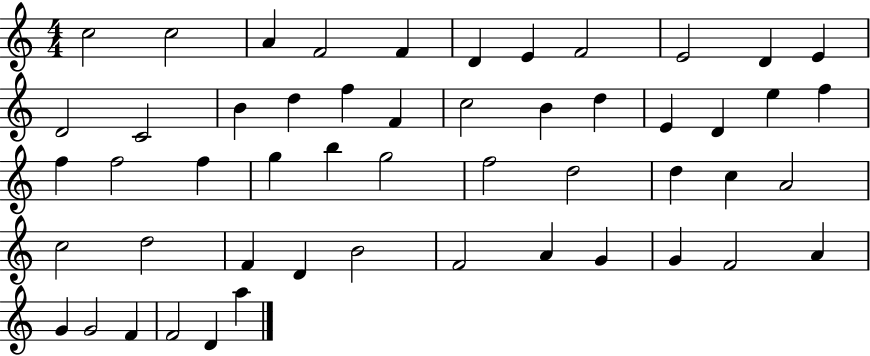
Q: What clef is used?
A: treble